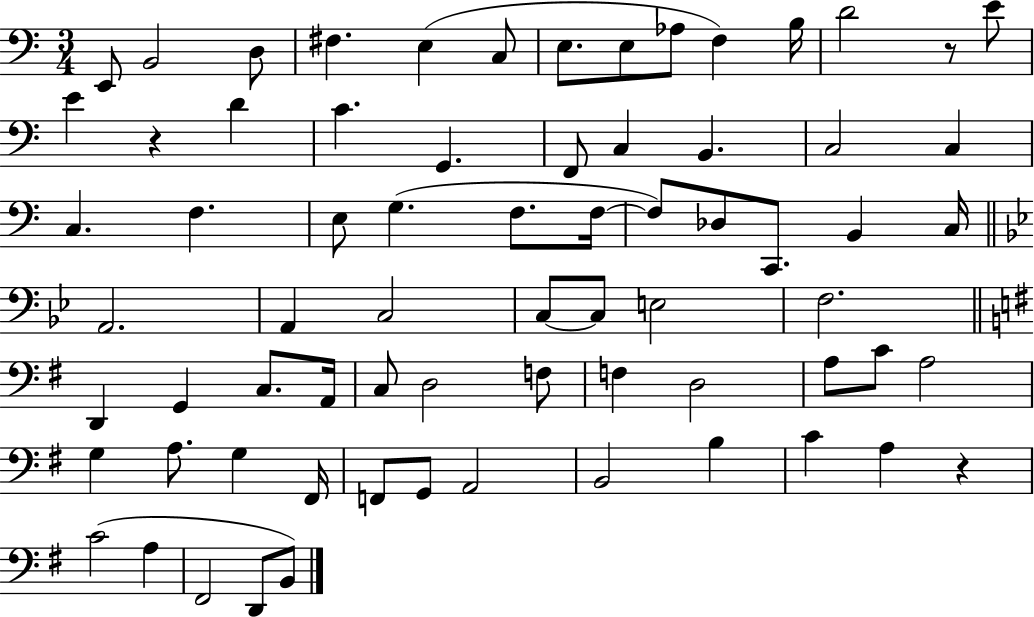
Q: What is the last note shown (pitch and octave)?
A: B2